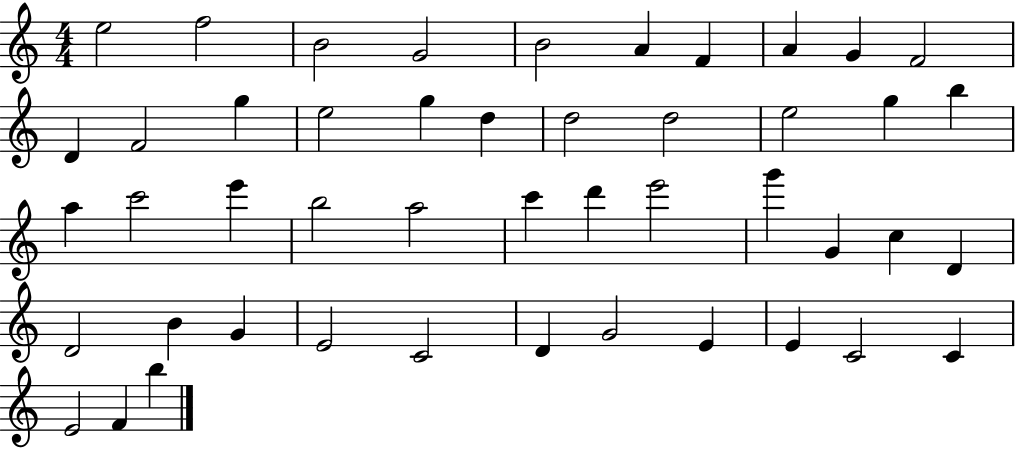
X:1
T:
M:4/4
L:1/8
K:C
e4 f4 | B4 G4 | B4 A2 F2 | A2 G2 F4 |
D2 F4 g2 | e4 g2 d2 | d4 d4 | e4 g2 b2 |
a2 c'4 e'2 | b4 a4 | c'2 d'2 e'4 | g'2 G2 c2 D2 |
D4 B2 G2 | E4 C4 | D2 G4 E2 | E2 C4 C2 |
E4 F2 b2 |]